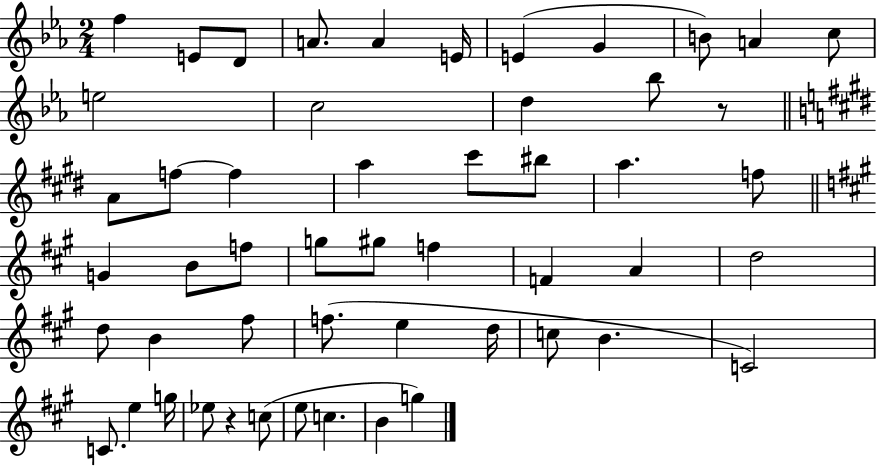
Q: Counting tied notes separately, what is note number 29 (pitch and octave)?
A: F5